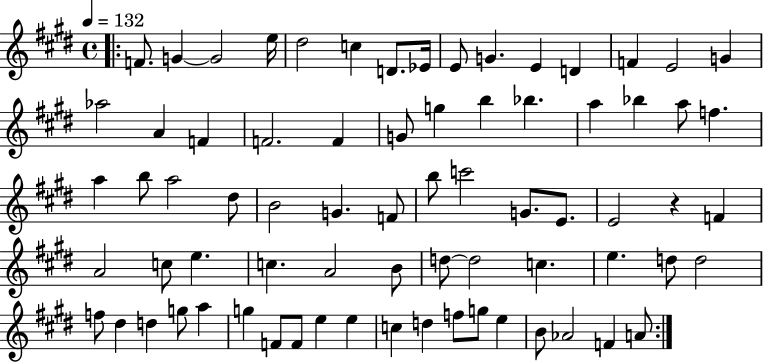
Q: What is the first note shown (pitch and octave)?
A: F4